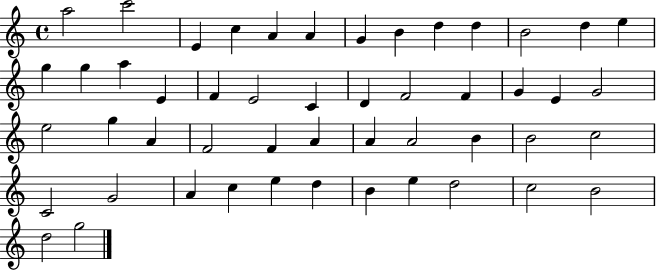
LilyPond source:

{
  \clef treble
  \time 4/4
  \defaultTimeSignature
  \key c \major
  a''2 c'''2 | e'4 c''4 a'4 a'4 | g'4 b'4 d''4 d''4 | b'2 d''4 e''4 | \break g''4 g''4 a''4 e'4 | f'4 e'2 c'4 | d'4 f'2 f'4 | g'4 e'4 g'2 | \break e''2 g''4 a'4 | f'2 f'4 a'4 | a'4 a'2 b'4 | b'2 c''2 | \break c'2 g'2 | a'4 c''4 e''4 d''4 | b'4 e''4 d''2 | c''2 b'2 | \break d''2 g''2 | \bar "|."
}